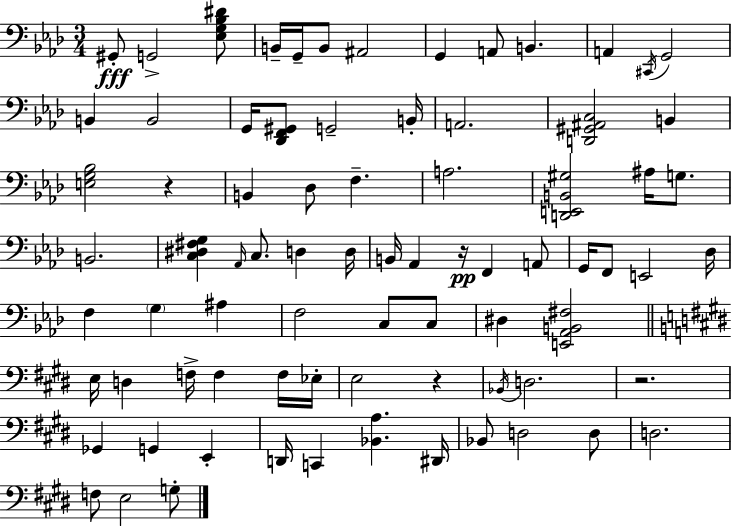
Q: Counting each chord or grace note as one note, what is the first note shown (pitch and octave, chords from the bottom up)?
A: G#2